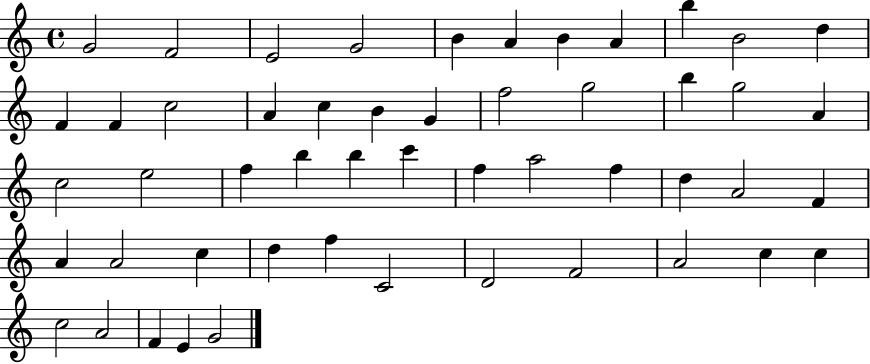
G4/h F4/h E4/h G4/h B4/q A4/q B4/q A4/q B5/q B4/h D5/q F4/q F4/q C5/h A4/q C5/q B4/q G4/q F5/h G5/h B5/q G5/h A4/q C5/h E5/h F5/q B5/q B5/q C6/q F5/q A5/h F5/q D5/q A4/h F4/q A4/q A4/h C5/q D5/q F5/q C4/h D4/h F4/h A4/h C5/q C5/q C5/h A4/h F4/q E4/q G4/h